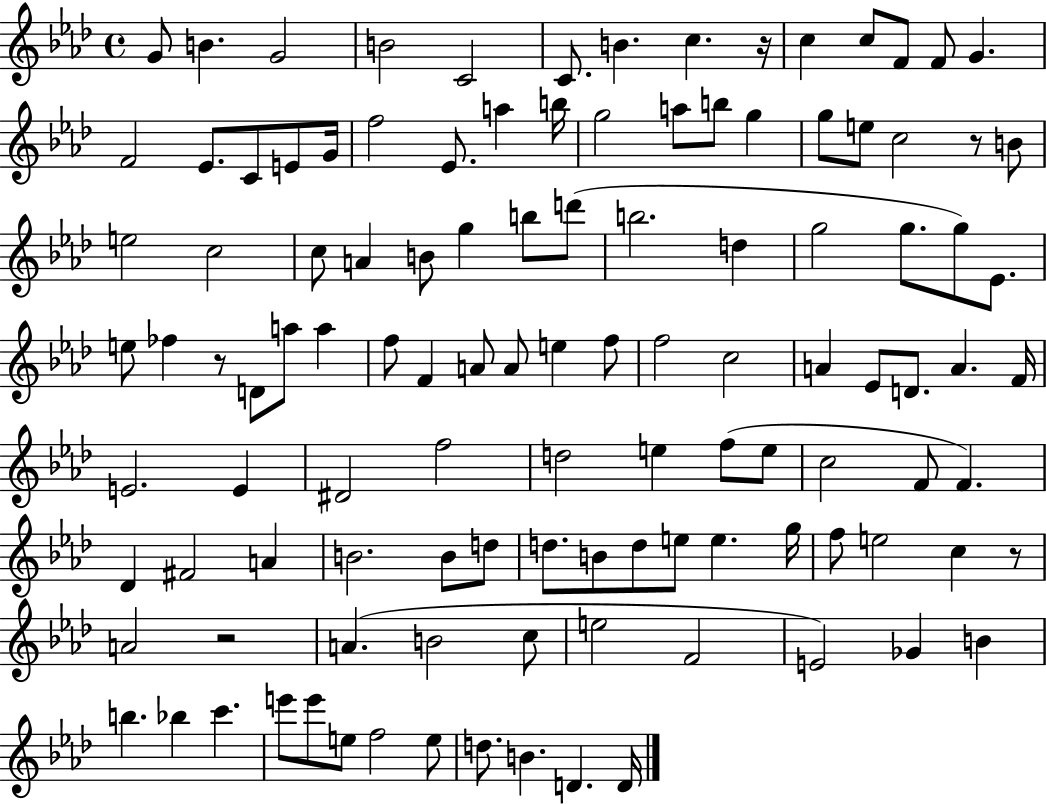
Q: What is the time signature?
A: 4/4